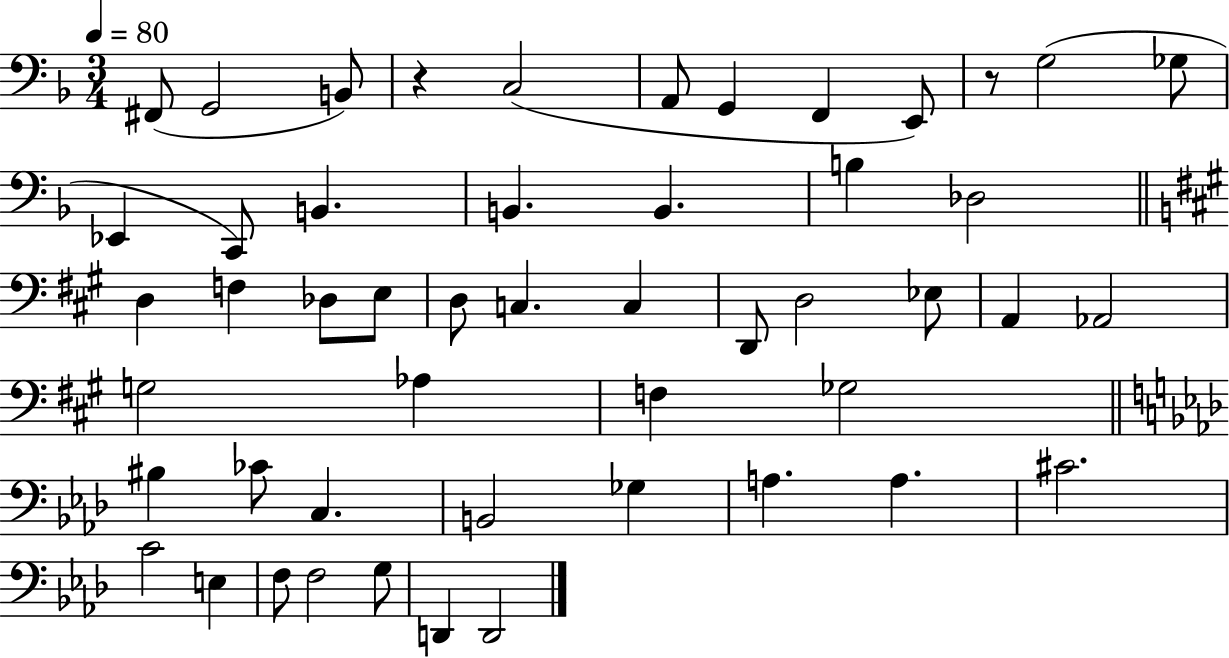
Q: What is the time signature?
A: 3/4